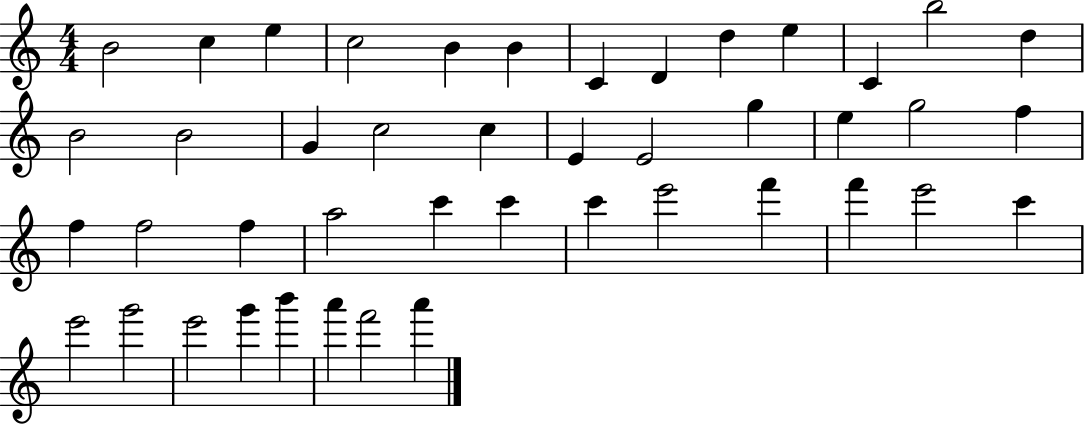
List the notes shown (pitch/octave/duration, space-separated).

B4/h C5/q E5/q C5/h B4/q B4/q C4/q D4/q D5/q E5/q C4/q B5/h D5/q B4/h B4/h G4/q C5/h C5/q E4/q E4/h G5/q E5/q G5/h F5/q F5/q F5/h F5/q A5/h C6/q C6/q C6/q E6/h F6/q F6/q E6/h C6/q E6/h G6/h E6/h G6/q B6/q A6/q F6/h A6/q